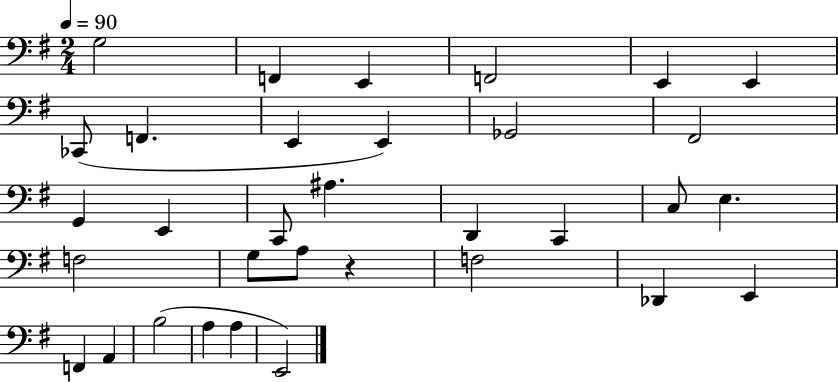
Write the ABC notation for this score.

X:1
T:
M:2/4
L:1/8
Q:1/4=90
K:G clef=bass
G,4 | =F,,2 E,,2 | =F,,4 | E,,2 E,,2 |
(_C,, =F,,3 | E,,2 E,,2) | _G,,4 | F,,4 |
G,,2 E,,2 | C,, ^A,3 | D,,2 C,,2 | C, E,3 |
=F,4 | G, A, z2 | =F,4 | _D,,2 E,,2 |
=F,,2 A,,2 | (B,4 | A,2 A,2 | E,,4) |]